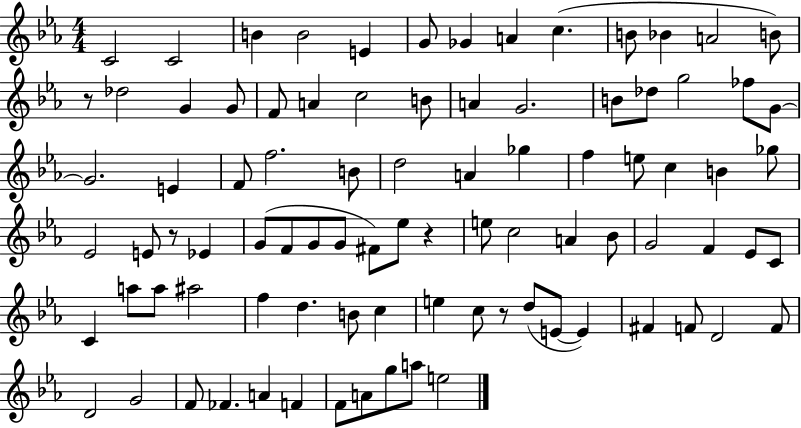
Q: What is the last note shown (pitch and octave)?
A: E5